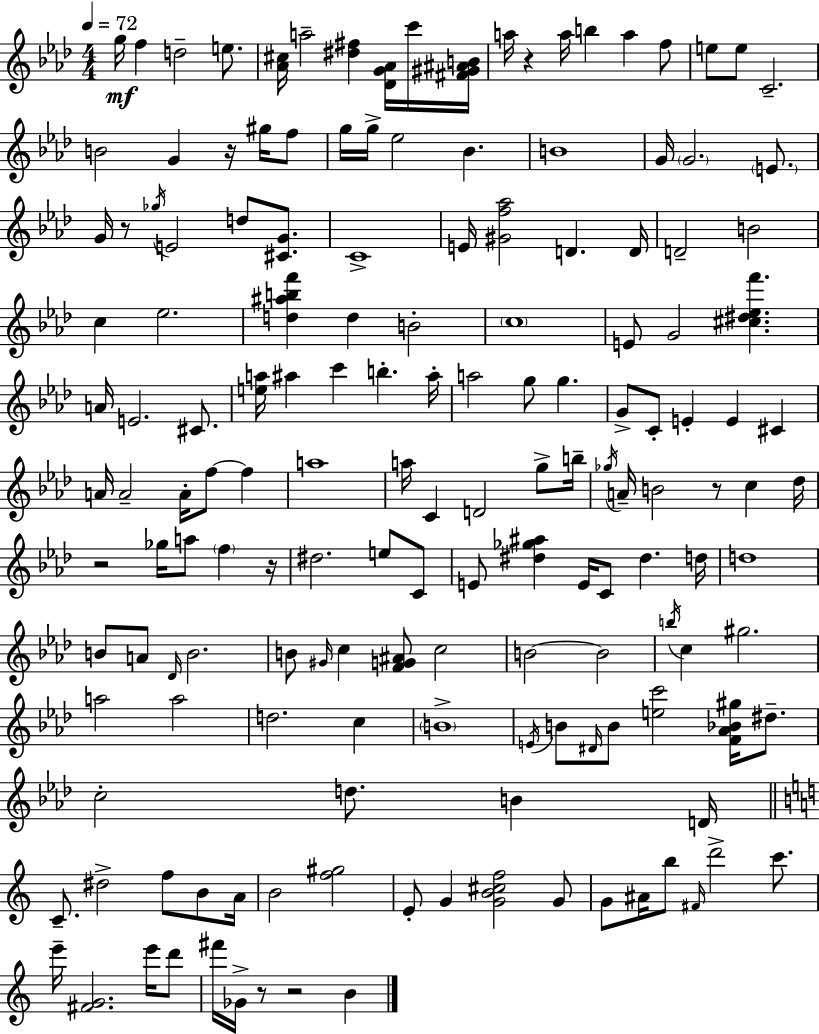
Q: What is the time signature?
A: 4/4